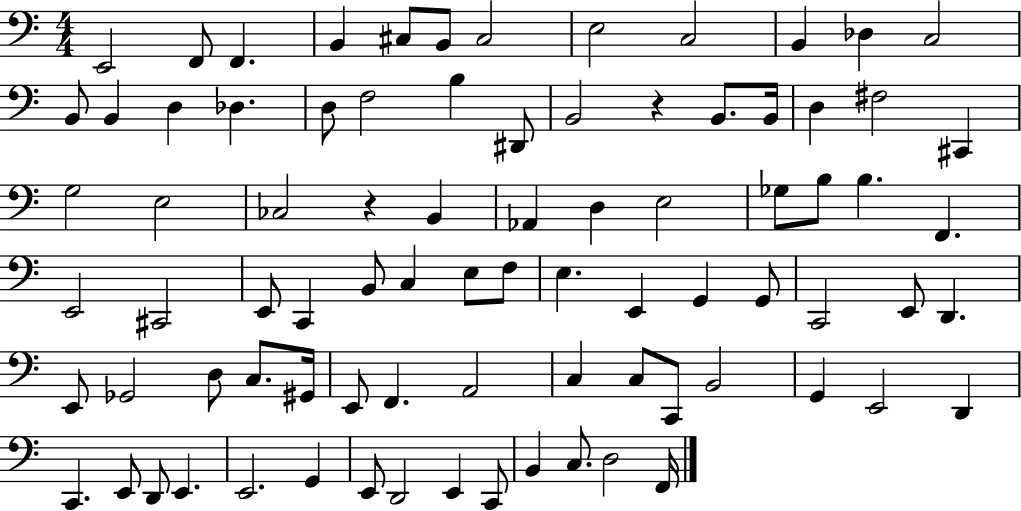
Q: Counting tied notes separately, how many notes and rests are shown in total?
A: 83